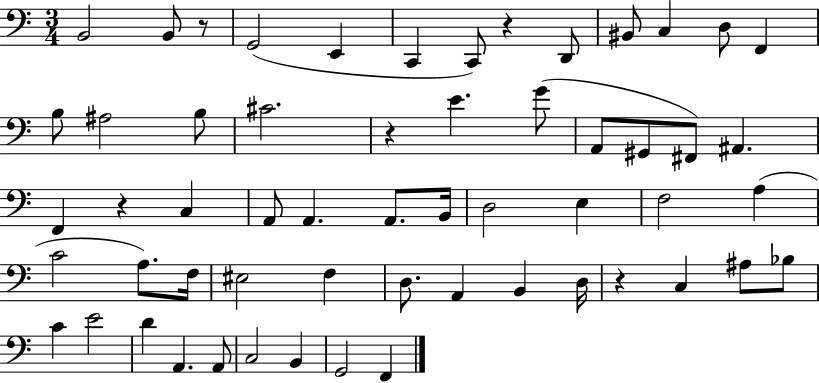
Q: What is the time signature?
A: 3/4